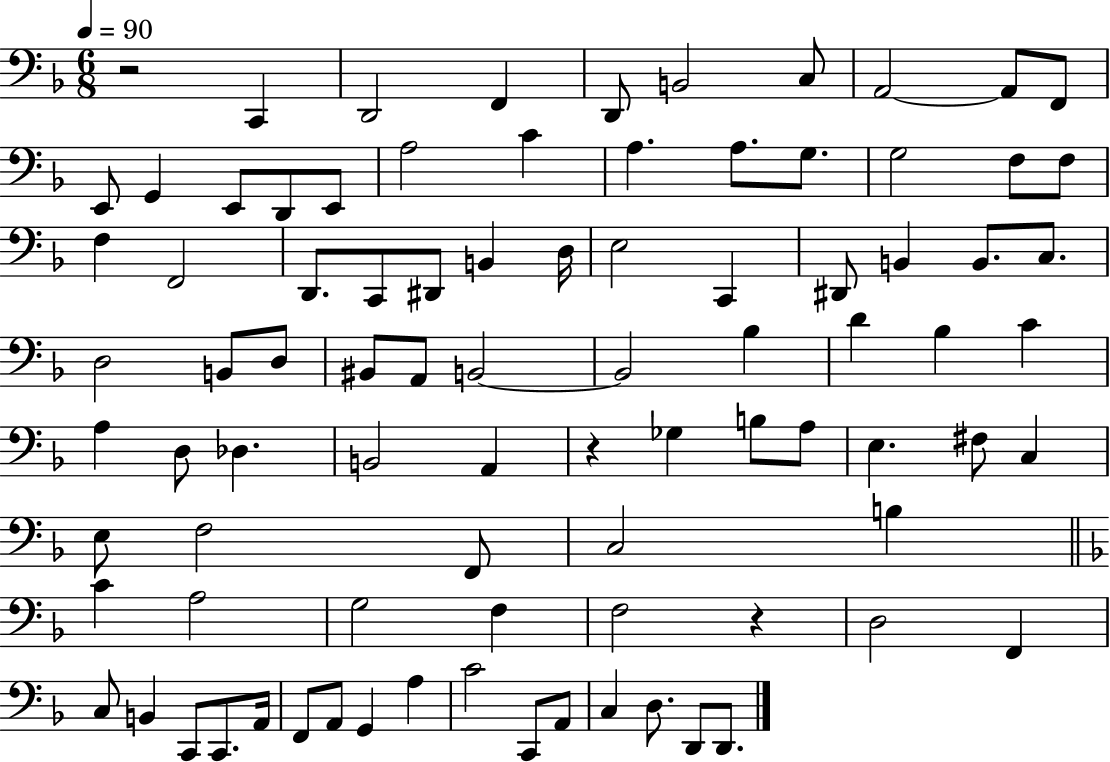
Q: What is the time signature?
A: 6/8